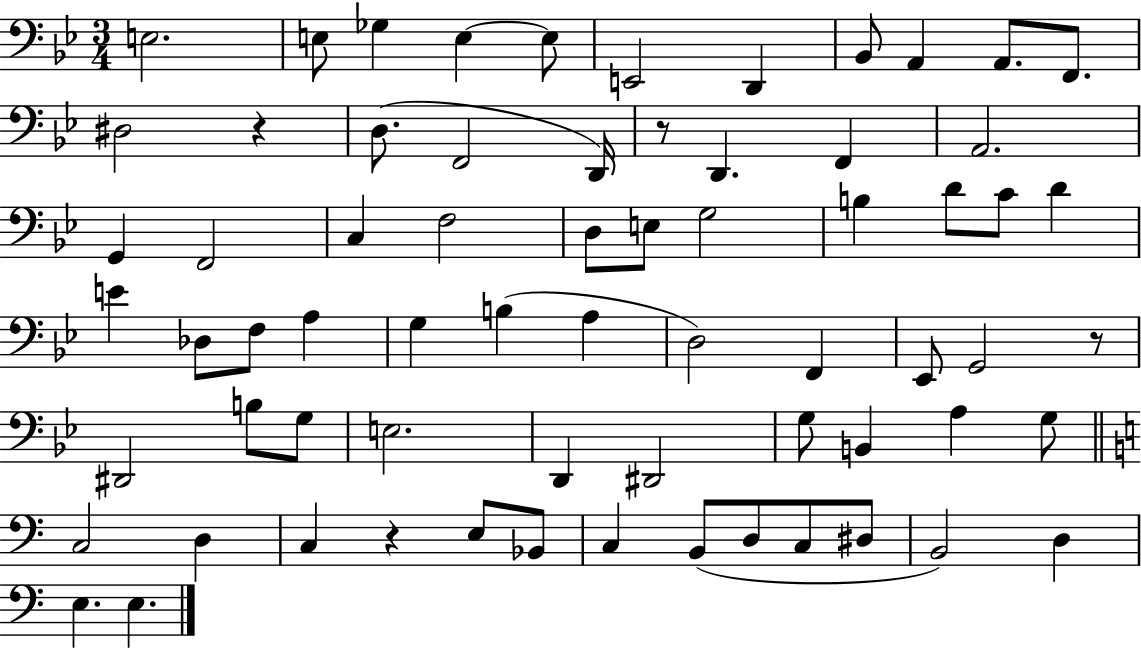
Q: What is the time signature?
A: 3/4